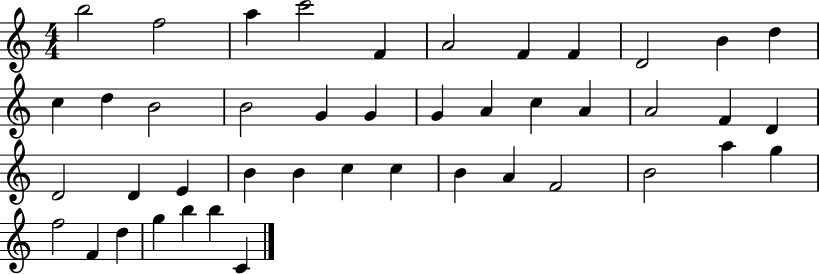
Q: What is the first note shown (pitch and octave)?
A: B5